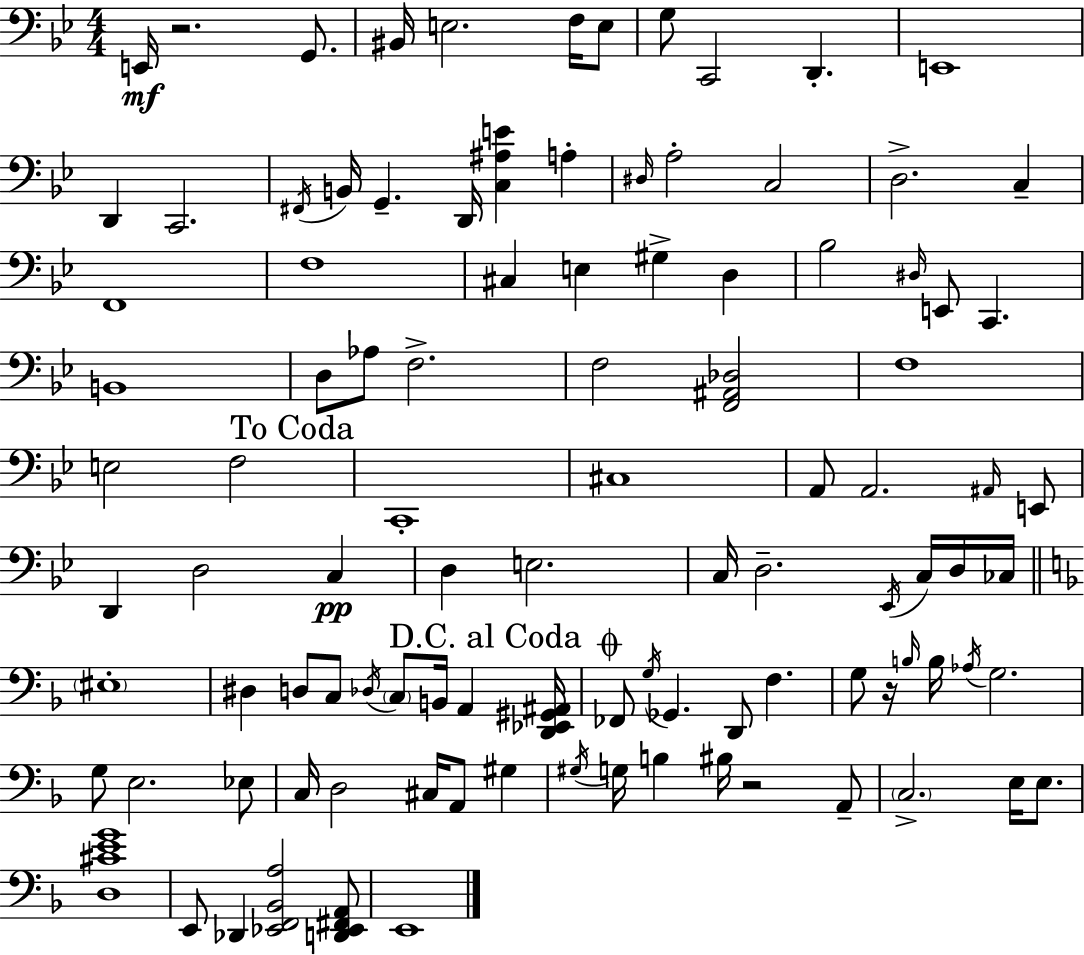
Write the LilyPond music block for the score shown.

{
  \clef bass
  \numericTimeSignature
  \time 4/4
  \key g \minor
  e,16\mf r2. g,8. | bis,16 e2. f16 e8 | g8 c,2 d,4.-. | e,1 | \break d,4 c,2. | \acciaccatura { fis,16 } b,16 g,4.-- d,16 <c ais e'>4 a4-. | \grace { dis16 } a2-. c2 | d2.-> c4-- | \break f,1 | f1 | cis4 e4 gis4-> d4 | bes2 \grace { dis16 } e,8 c,4. | \break b,1 | d8 aes8 f2.-> | f2 <f, ais, des>2 | f1 | \break e2 f2 | \once \override Score.RehearsalMark.break-visibility = #begin-of-line-invisible \once \override Score.RehearsalMark.self-alignment-X = #RIGHT \mark "To Coda" c,1-. | cis1 | a,8 a,2. \grace { ais,16 } e,8 | \break d,4 d2 c4\pp | d4 e2. | c16 d2.-- \acciaccatura { ees,16 } c16 d16 ces16 | \bar "||" \break \key d \minor \parenthesize eis1-. | dis4 d8 c8 \acciaccatura { des16 } \parenthesize c8 b,16 a,4 <d, ees, gis, ais,>16 | \once \override Score.RehearsalMark.break-visibility = #begin-of-line-invisible \once \override Score.RehearsalMark.self-alignment-X = #RIGHT \mark "D.C. al Coda" <>^\markup { \musicglyph "scripts.coda" } fes,8 \acciaccatura { g16 } ges,4. d,8 f4. | g8 r16 \grace { b16 } b16 \acciaccatura { aes16 } g2. | \break g8 e2. ees8 | c16 d2 cis16 a,8 gis4 | \acciaccatura { gis16 } g16 b4 bis16 r2 a,8-- | \parenthesize c2.-> e16 e8. | \break <d cis' e' g'>1 | e,8 des,4 <ees, f, bes, a>2 <d, ees, fis, a,>8 | e,1 | \bar "|."
}